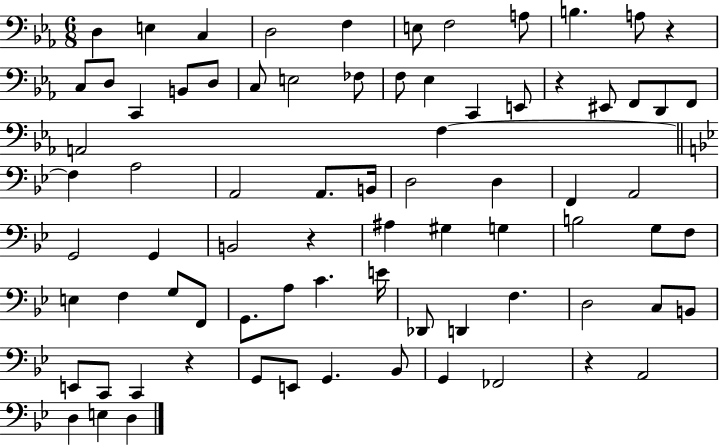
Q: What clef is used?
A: bass